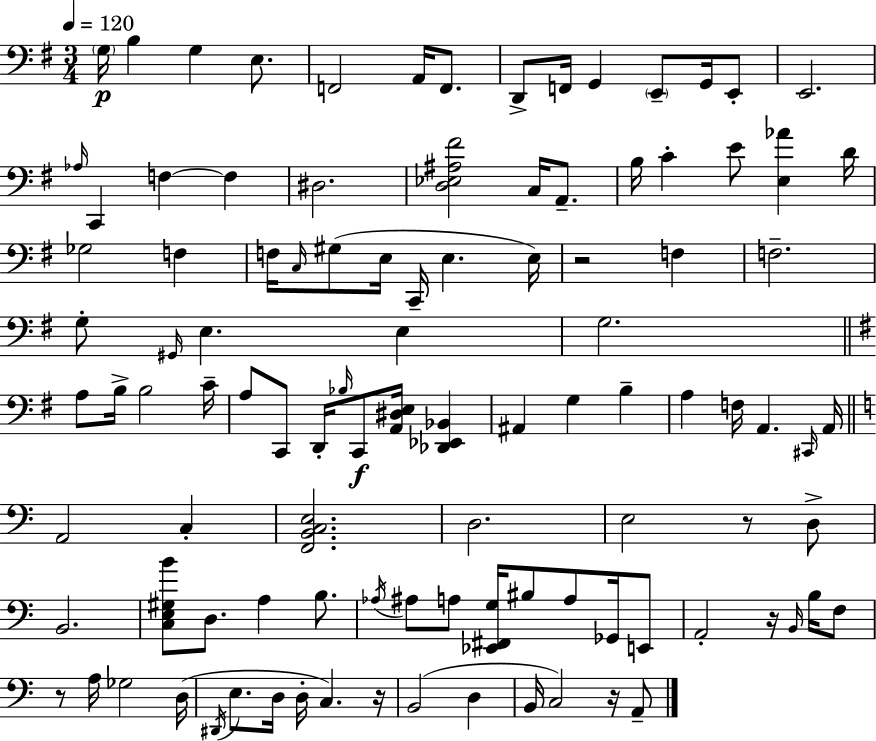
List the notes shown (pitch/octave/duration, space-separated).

G3/s B3/q G3/q E3/e. F2/h A2/s F2/e. D2/e F2/s G2/q E2/e G2/s E2/e E2/h. {Ab3/s} C2/q F3/q F3/q D#3/h. [D3,Eb3,A#3,F#4]/h C3/s A2/e. B3/s C4/q E4/e [E3,Ab4]/q D4/s Gb3/h F3/q F3/s {C3/s} G#3/e E3/s C2/s E3/q. E3/s R/h F3/q F3/h. G3/e {G#2/s} E3/q. E3/q G3/h. A3/e B3/s B3/h C4/s A3/e C2/e D2/s {Bb3/s} C2/e [A2,D#3,E3]/s [Db2,Eb2,Bb2]/q A#2/q G3/q B3/q A3/q F3/s A2/q. {C#2/s} A2/s A2/h C3/q [F2,B2,C3,E3]/h. D3/h. E3/h R/e D3/e B2/h. [C3,E3,G#3,B4]/e D3/e. A3/q B3/e. {Ab3/s} A#3/e A3/e [Eb2,F#2,G3]/s B#3/e A3/e Gb2/s E2/e A2/h R/s {B2/s} B3/s F3/e R/e A3/s Gb3/h D3/s {D#2/s} E3/e. D3/s D3/s C3/q. R/s B2/h D3/q B2/s C3/h R/s A2/e